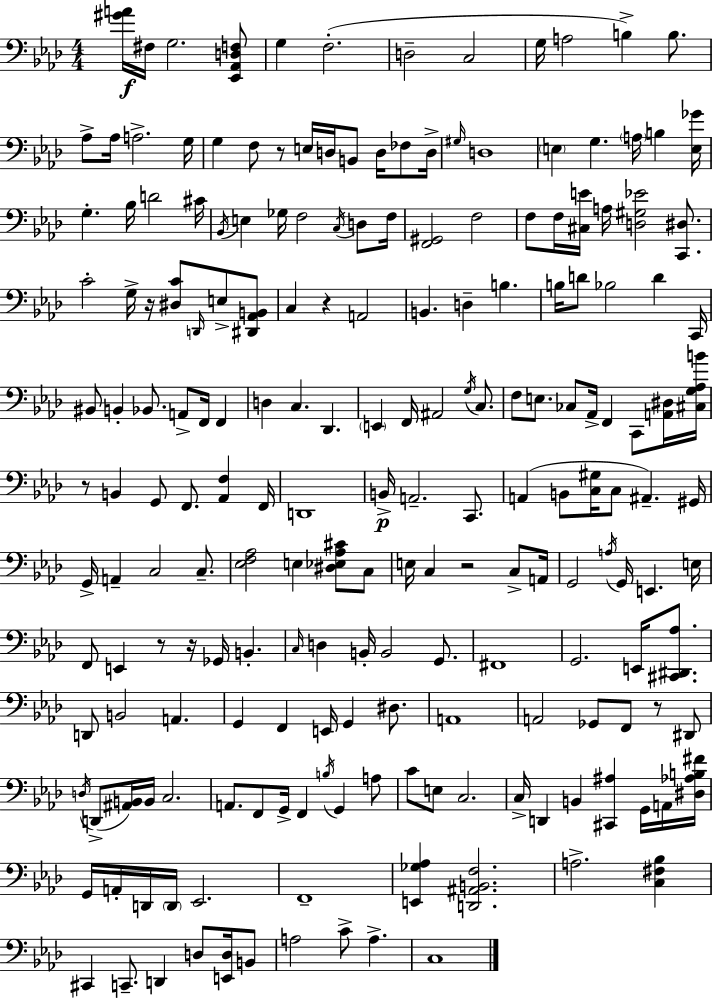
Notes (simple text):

[G#4,A4]/s F#3/s G3/h. [Eb2,Ab2,D3,F3]/e G3/q F3/h. D3/h C3/h G3/s A3/h B3/q B3/e. Ab3/e Ab3/s A3/h. G3/s G3/q F3/e R/e E3/s D3/s B2/e D3/s Fb3/e D3/s {G#3/s} D3/w E3/q G3/q. A3/s B3/q [E3,Gb4]/s G3/q. Bb3/s D4/h C#4/s {Bb2/s} E3/q Gb3/s F3/h {C3/s} D3/e F3/s [F2,G#2]/h F3/h F3/e F3/s [C#3,E4]/s A3/s [D3,G#3,Eb4]/h [C2,D#3]/e. C4/h G3/s R/s [D#3,C4]/e {D2/s} E3/e [D#2,Ab2,B2]/e C3/q R/q A2/h B2/q. D3/q B3/q. B3/s D4/e Bb3/h D4/q C2/s B#2/e B2/q Bb2/e. A2/e F2/s F2/q D3/q C3/q. Db2/q. E2/q F2/s A#2/h {G3/s} C3/e. F3/e E3/e. Cb3/e Ab2/s F2/q C2/e [A2,D#3]/s [C#3,G3,Ab3,B4]/s R/e B2/q G2/e F2/e. [Ab2,F3]/q F2/s D2/w B2/s A2/h. C2/e. A2/q B2/e [C3,G#3]/s C3/e A#2/q. G#2/s G2/s A2/q C3/h C3/e. [Eb3,F3,Ab3]/h E3/q [D#3,Eb3,Ab3,C#4]/e C3/e E3/s C3/q R/h C3/e A2/s G2/h {A3/s} G2/s E2/q. E3/s F2/e E2/q R/e R/s Gb2/s B2/q. {C3/s} D3/q B2/s B2/h G2/e. F#2/w G2/h. E2/s [C#2,D#2,Ab3]/e. D2/e B2/h A2/q. G2/q F2/q E2/s G2/q D#3/e. A2/w A2/h Gb2/e F2/e R/e D#2/e {D3/s} D2/e [A#2,B2]/s B2/s C3/h. A2/e. F2/e G2/s F2/q {B3/s} G2/q A3/e C4/e E3/e C3/h. C3/s D2/q B2/q [C#2,A#3]/q G2/s A2/s [D#3,Ab3,B3,F#4]/s G2/s A2/s D2/s D2/s Eb2/h. F2/w [E2,Gb3,Ab3]/q [D2,A#2,B2,F3]/h. A3/h. [C3,F#3,Bb3]/q C#2/q C2/e. D2/q D3/e [E2,D3]/s B2/e A3/h C4/e A3/q. C3/w